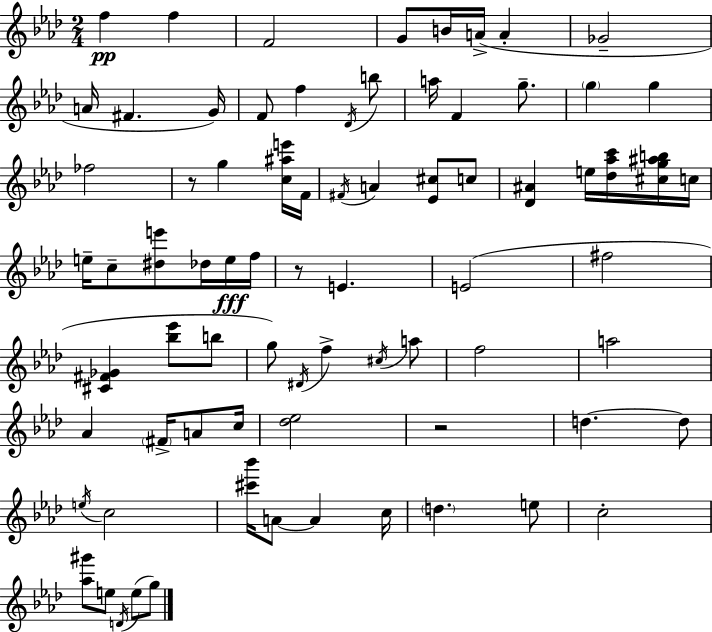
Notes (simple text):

F5/q F5/q F4/h G4/e B4/s A4/s A4/q Gb4/h A4/s F#4/q. G4/s F4/e F5/q {Db4/s} B5/e A5/s F4/q G5/e. G5/q G5/q Fb5/h R/e G5/q [C5,A#5,E6]/s F4/s {F#4/s} A4/q [Eb4,C#5]/e C5/e [Db4,A#4]/q E5/s [Db5,Ab5,C6]/s [C#5,G5,A#5,B5]/s C5/s E5/s C5/e [D#5,E6]/e Db5/s E5/s F5/s R/e E4/q. E4/h F#5/h [C#4,F#4,Gb4]/q [Bb5,Eb6]/e B5/e G5/e {D#4/s} F5/q {C#5/s} A5/e F5/h A5/h Ab4/q F#4/s A4/e C5/s [Db5,Eb5]/h R/h D5/q. D5/e {E5/s} C5/h [C#6,Bb6]/s A4/e A4/q C5/s D5/q. E5/e C5/h [Ab5,G#6]/e E5/e {D4/s} E5/e G5/e